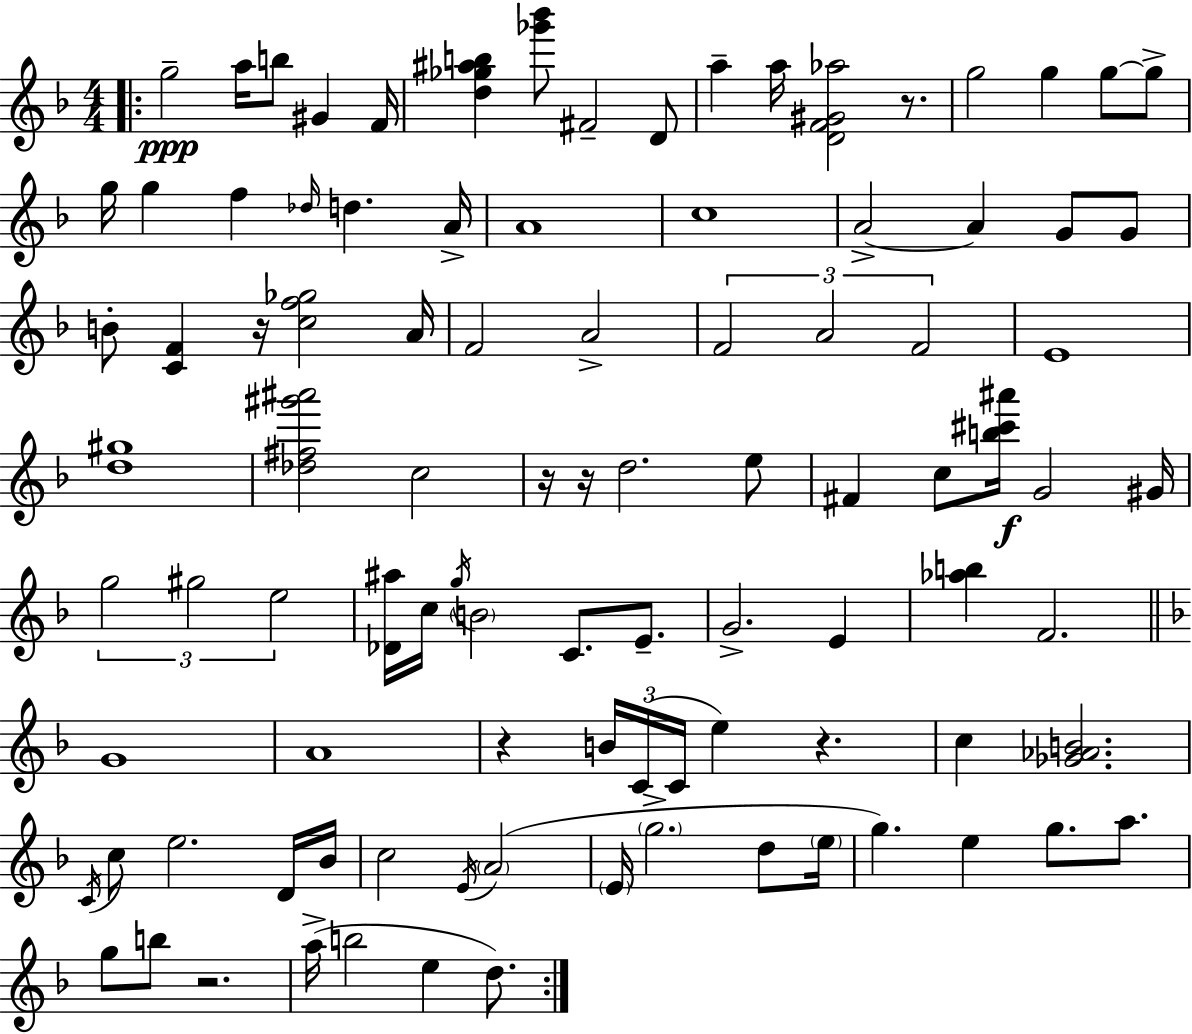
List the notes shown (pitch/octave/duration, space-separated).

G5/h A5/s B5/e G#4/q F4/s [D5,Gb5,A#5,B5]/q [Gb6,Bb6]/e F#4/h D4/e A5/q A5/s [D4,F4,G#4,Ab5]/h R/e. G5/h G5/q G5/e G5/e G5/s G5/q F5/q {Db5/s} D5/q. A4/s A4/w C5/w A4/h A4/q G4/e G4/e B4/e [C4,F4]/q R/s [C5,F5,Gb5]/h A4/s F4/h A4/h 3(F4/h A4/h F4/h) E4/w [D5,G#5]/w [Db5,F#5,G#6,A#6]/h C5/h R/s R/s D5/h. E5/e F#4/q C5/e [B5,C#6,A#6]/s G4/h G#4/s 3(G5/h G#5/h E5/h) [Db4,A#5]/s C5/s {G5/s} B4/h C4/e. E4/e. G4/h. E4/q [Ab5,B5]/q F4/h. G4/w A4/w R/q 3(B4/s C4/s C4/s) E5/q R/q. C5/q [Gb4,Ab4,B4]/h. {C4/s} C5/e E5/h. D4/s Bb4/s C5/h {E4/s} A4/h E4/s G5/h. D5/e E5/s G5/q. E5/q G5/e. A5/e. G5/e B5/e R/h. A5/s B5/h E5/q D5/e.